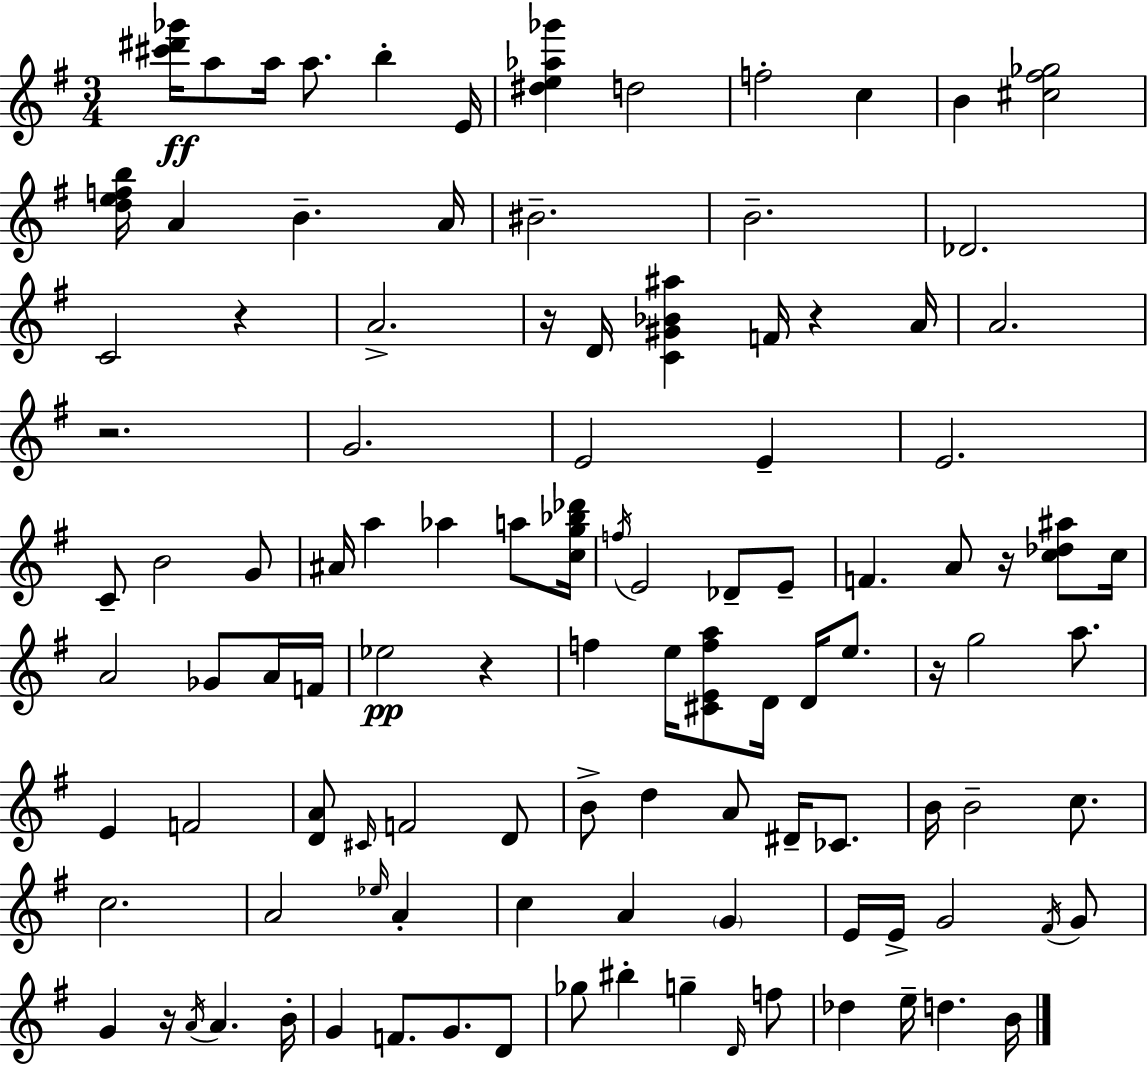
[C#6,D#6,Gb6]/s A5/e A5/s A5/e. B5/q E4/s [D#5,E5,Ab5,Gb6]/q D5/h F5/h C5/q B4/q [C#5,F#5,Gb5]/h [D5,E5,F5,B5]/s A4/q B4/q. A4/s B#4/h. B4/h. Db4/h. C4/h R/q A4/h. R/s D4/s [C4,G#4,Bb4,A#5]/q F4/s R/q A4/s A4/h. R/h. G4/h. E4/h E4/q E4/h. C4/e B4/h G4/e A#4/s A5/q Ab5/q A5/e [C5,G5,Bb5,Db6]/s {F5/s} E4/h Db4/e E4/e F4/q. A4/e R/s [C5,Db5,A#5]/e C5/s A4/h Gb4/e A4/s F4/s Eb5/h R/q F5/q E5/s [C#4,E4,F5,A5]/e D4/s D4/s E5/e. R/s G5/h A5/e. E4/q F4/h [D4,A4]/e {C#4/s} F4/h D4/e B4/e D5/q A4/e D#4/s Cb4/e. B4/s B4/h C5/e. C5/h. A4/h {Eb5/s} A4/q C5/q A4/q G4/q E4/s E4/s G4/h {F#4/s} G4/e G4/q R/s {A4/s} A4/q. B4/s G4/q F4/e. G4/e. D4/e Gb5/e B#5/q G5/q {D4/s} F5/e Db5/q E5/s D5/q. B4/s